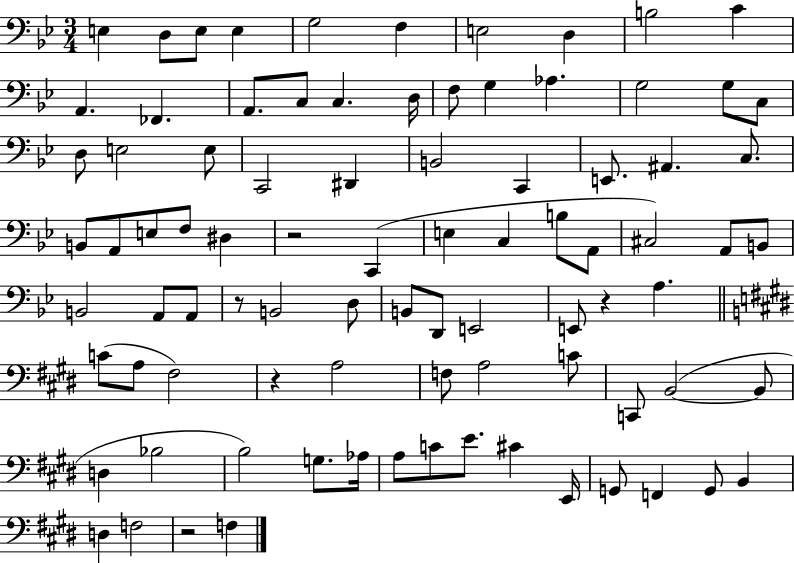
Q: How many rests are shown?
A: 5